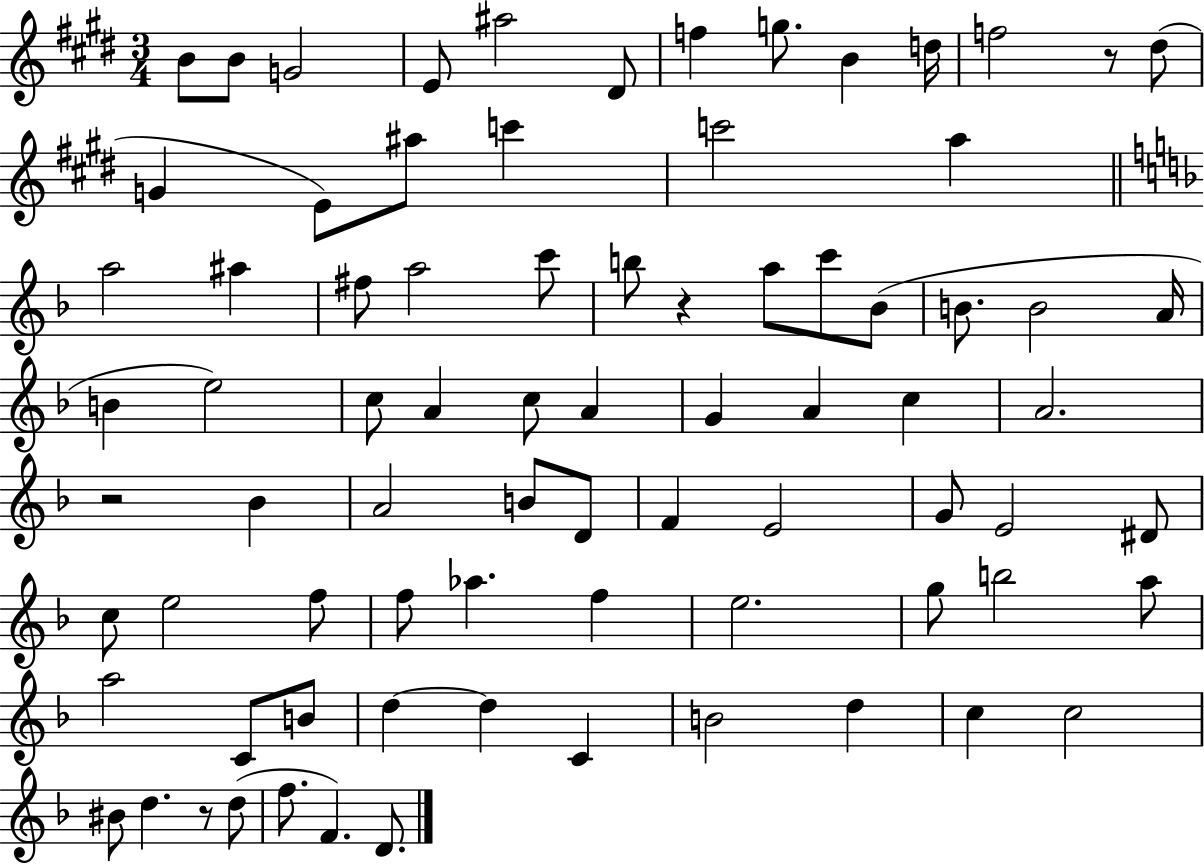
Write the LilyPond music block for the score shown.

{
  \clef treble
  \numericTimeSignature
  \time 3/4
  \key e \major
  b'8 b'8 g'2 | e'8 ais''2 dis'8 | f''4 g''8. b'4 d''16 | f''2 r8 dis''8( | \break g'4 e'8) ais''8 c'''4 | c'''2 a''4 | \bar "||" \break \key d \minor a''2 ais''4 | fis''8 a''2 c'''8 | b''8 r4 a''8 c'''8 bes'8( | b'8. b'2 a'16 | \break b'4 e''2) | c''8 a'4 c''8 a'4 | g'4 a'4 c''4 | a'2. | \break r2 bes'4 | a'2 b'8 d'8 | f'4 e'2 | g'8 e'2 dis'8 | \break c''8 e''2 f''8 | f''8 aes''4. f''4 | e''2. | g''8 b''2 a''8 | \break a''2 c'8 b'8 | d''4~ d''4 c'4 | b'2 d''4 | c''4 c''2 | \break bis'8 d''4. r8 d''8( | f''8. f'4.) d'8. | \bar "|."
}